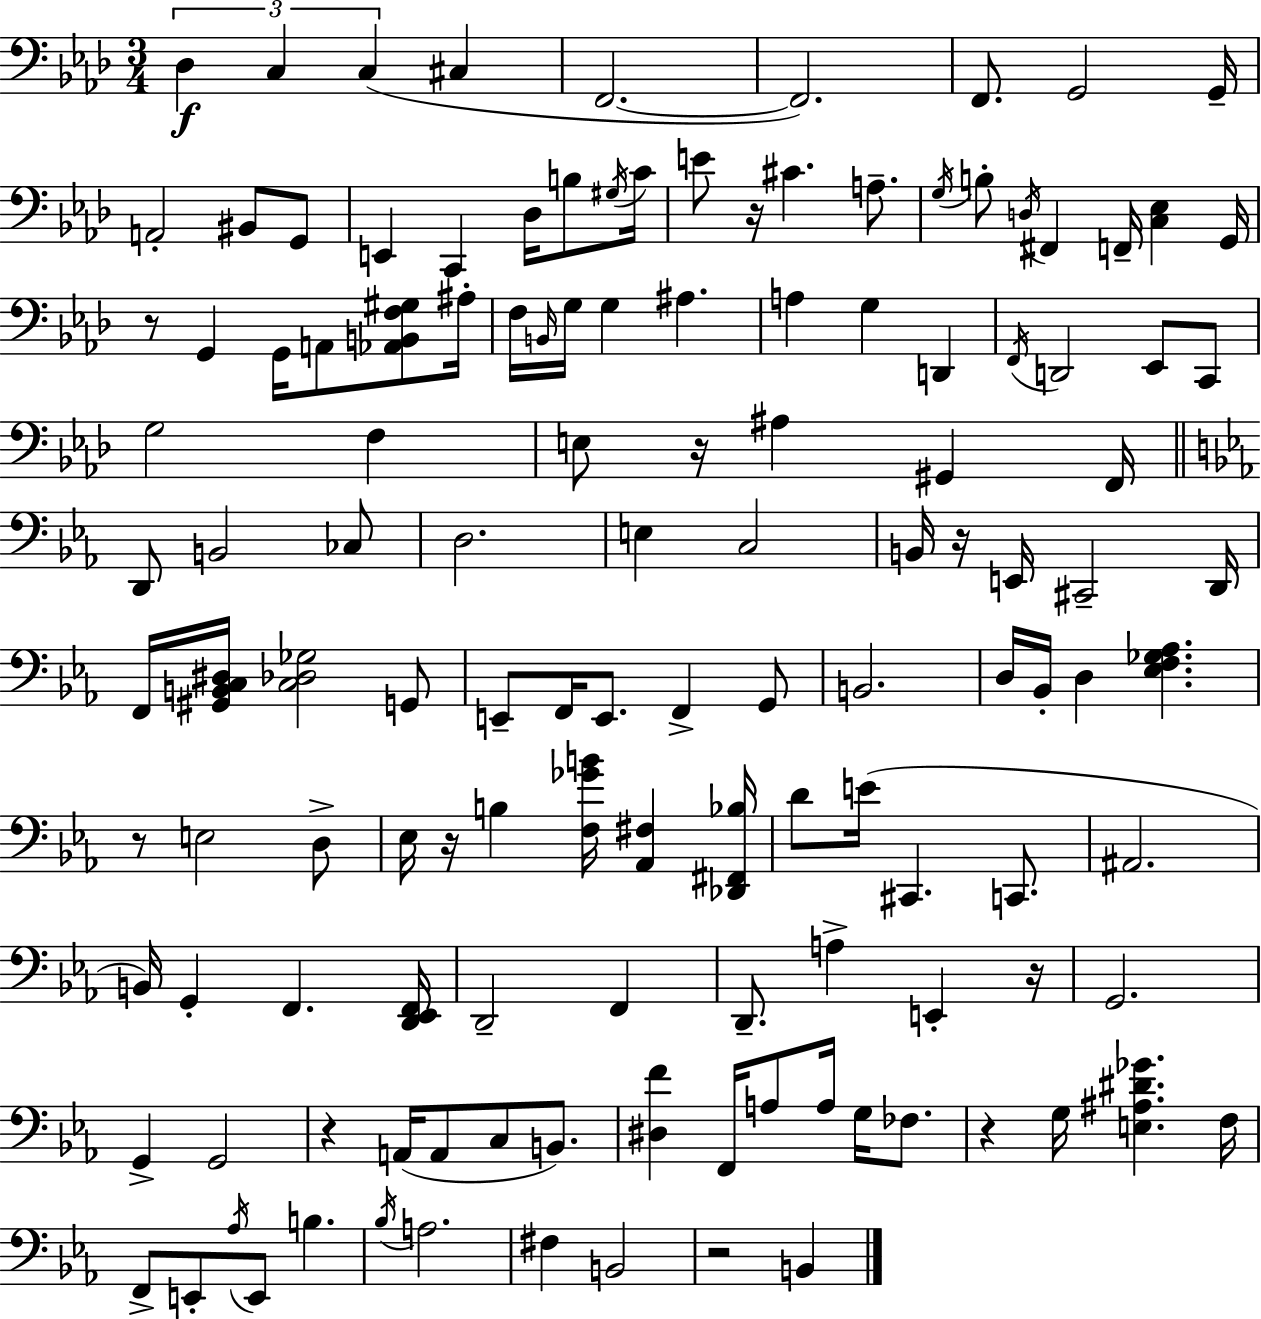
{
  \clef bass
  \numericTimeSignature
  \time 3/4
  \key aes \major
  \tuplet 3/2 { des4\f c4 c4( } cis4 | f,2.~ | f,2.) | f,8. g,2 g,16-- | \break a,2-. bis,8 g,8 | e,4 c,4 des16 b8 \acciaccatura { gis16 } c'16 | e'8 r16 cis'4. a8.-- | \acciaccatura { g16 } b8-. \acciaccatura { d16 } fis,4 f,16-- <c ees>4 g,16 | \break r8 g,4 g,16 a,8 <aes, b, f gis>8 ais16-. | f16 \grace { b,16 } g16 g4 ais4. | a4 g4 d,4 | \acciaccatura { f,16 } d,2 ees,8 c,8 | \break g2 f4 | e8 r16 ais4 gis,4 f,16 | \bar "||" \break \key c \minor d,8 b,2 ces8 | d2. | e4 c2 | b,16 r16 e,16 cis,2-- d,16 | \break f,16 <gis, b, c dis>16 <c des ges>2 g,8 | e,8-- f,16 e,8. f,4-> g,8 | b,2. | d16 bes,16-. d4 <ees f ges aes>4. | \break r8 e2 d8-> | ees16 r16 b4 <f ges' b'>16 <aes, fis>4 <des, fis, bes>16 | d'8 e'16( cis,4. c,8. | ais,2. | \break b,16) g,4-. f,4. <d, ees, f,>16 | d,2-- f,4 | d,8.-- a4-> e,4-. r16 | g,2. | \break g,4-> g,2 | r4 a,16( a,8 c8 b,8.) | <dis f'>4 f,16 a8 a16 g16 fes8. | r4 g16 <e ais dis' ges'>4. f16 | \break f,8-> e,8-. \acciaccatura { aes16 } e,8 b4. | \acciaccatura { bes16 } a2. | fis4 b,2 | r2 b,4 | \break \bar "|."
}